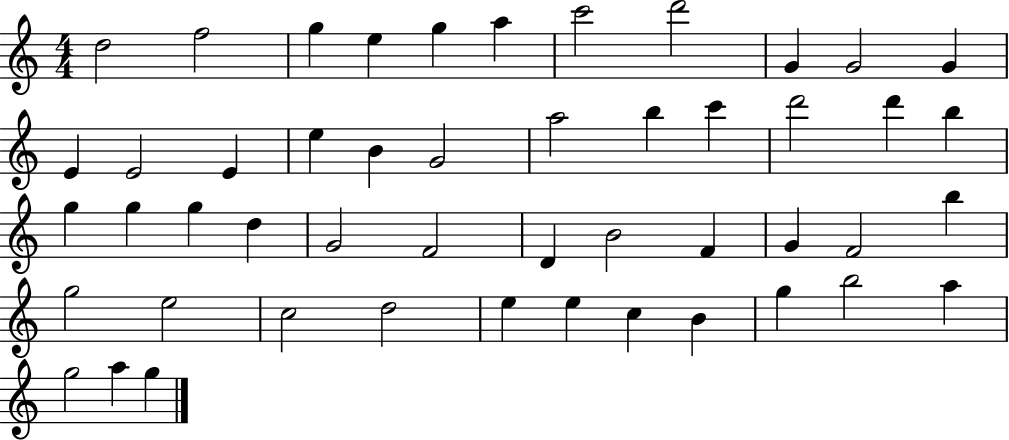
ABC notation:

X:1
T:
M:4/4
L:1/8
K:C
d4 f4 | g2 e2 g2 a2 | c'4 d'4 | G2 G4 G2 |
E2 E4 E2 | e2 B2 G4 | a4 b2 c'2 | d'4 d'2 b2 |
g2 g2 g2 d2 | G4 F4 | D2 B4 F2 | G2 F4 b2 |
g4 e4 | c4 d4 | e2 e2 c2 B2 | g2 b4 a2 |
g4 a2 g2 |]